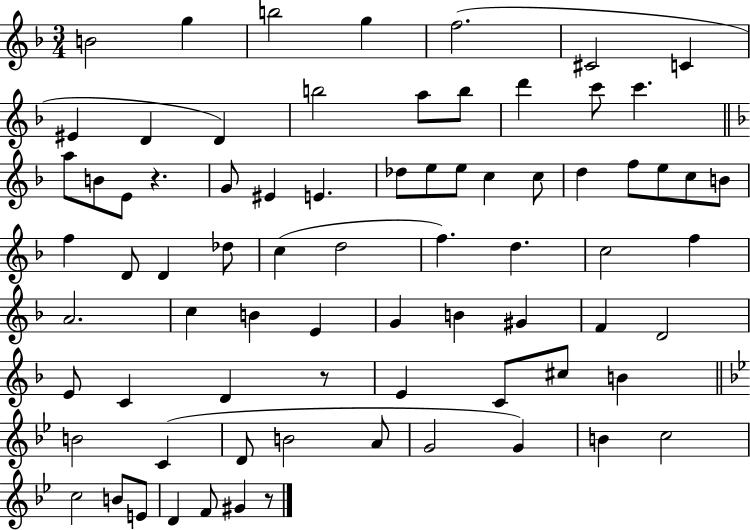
X:1
T:
M:3/4
L:1/8
K:F
=B4 g2 | =b4 g2 | (f6 | ^C4 =C2 |
^E2 D2 D2) | =b4 a =b | d'2 c' c'3 ||
K:F
a =B E z3 | G ^E2 =E3 | _d e e c2 c | d2 f e c =B |
f2 D D2 _d | (c2 d4 | f3) d3 | c4 f2 |
A6 | c2 =B2 E2 | G2 =B2 ^G2 | F2 D4 |
E C2 D2 z | E2 C ^c =B2 ||
K:Bb
=B4 (C2 | D =B4 A | G4 G2) | =B2 c4 |
c4 =B =E | D2 F ^G2 z |]